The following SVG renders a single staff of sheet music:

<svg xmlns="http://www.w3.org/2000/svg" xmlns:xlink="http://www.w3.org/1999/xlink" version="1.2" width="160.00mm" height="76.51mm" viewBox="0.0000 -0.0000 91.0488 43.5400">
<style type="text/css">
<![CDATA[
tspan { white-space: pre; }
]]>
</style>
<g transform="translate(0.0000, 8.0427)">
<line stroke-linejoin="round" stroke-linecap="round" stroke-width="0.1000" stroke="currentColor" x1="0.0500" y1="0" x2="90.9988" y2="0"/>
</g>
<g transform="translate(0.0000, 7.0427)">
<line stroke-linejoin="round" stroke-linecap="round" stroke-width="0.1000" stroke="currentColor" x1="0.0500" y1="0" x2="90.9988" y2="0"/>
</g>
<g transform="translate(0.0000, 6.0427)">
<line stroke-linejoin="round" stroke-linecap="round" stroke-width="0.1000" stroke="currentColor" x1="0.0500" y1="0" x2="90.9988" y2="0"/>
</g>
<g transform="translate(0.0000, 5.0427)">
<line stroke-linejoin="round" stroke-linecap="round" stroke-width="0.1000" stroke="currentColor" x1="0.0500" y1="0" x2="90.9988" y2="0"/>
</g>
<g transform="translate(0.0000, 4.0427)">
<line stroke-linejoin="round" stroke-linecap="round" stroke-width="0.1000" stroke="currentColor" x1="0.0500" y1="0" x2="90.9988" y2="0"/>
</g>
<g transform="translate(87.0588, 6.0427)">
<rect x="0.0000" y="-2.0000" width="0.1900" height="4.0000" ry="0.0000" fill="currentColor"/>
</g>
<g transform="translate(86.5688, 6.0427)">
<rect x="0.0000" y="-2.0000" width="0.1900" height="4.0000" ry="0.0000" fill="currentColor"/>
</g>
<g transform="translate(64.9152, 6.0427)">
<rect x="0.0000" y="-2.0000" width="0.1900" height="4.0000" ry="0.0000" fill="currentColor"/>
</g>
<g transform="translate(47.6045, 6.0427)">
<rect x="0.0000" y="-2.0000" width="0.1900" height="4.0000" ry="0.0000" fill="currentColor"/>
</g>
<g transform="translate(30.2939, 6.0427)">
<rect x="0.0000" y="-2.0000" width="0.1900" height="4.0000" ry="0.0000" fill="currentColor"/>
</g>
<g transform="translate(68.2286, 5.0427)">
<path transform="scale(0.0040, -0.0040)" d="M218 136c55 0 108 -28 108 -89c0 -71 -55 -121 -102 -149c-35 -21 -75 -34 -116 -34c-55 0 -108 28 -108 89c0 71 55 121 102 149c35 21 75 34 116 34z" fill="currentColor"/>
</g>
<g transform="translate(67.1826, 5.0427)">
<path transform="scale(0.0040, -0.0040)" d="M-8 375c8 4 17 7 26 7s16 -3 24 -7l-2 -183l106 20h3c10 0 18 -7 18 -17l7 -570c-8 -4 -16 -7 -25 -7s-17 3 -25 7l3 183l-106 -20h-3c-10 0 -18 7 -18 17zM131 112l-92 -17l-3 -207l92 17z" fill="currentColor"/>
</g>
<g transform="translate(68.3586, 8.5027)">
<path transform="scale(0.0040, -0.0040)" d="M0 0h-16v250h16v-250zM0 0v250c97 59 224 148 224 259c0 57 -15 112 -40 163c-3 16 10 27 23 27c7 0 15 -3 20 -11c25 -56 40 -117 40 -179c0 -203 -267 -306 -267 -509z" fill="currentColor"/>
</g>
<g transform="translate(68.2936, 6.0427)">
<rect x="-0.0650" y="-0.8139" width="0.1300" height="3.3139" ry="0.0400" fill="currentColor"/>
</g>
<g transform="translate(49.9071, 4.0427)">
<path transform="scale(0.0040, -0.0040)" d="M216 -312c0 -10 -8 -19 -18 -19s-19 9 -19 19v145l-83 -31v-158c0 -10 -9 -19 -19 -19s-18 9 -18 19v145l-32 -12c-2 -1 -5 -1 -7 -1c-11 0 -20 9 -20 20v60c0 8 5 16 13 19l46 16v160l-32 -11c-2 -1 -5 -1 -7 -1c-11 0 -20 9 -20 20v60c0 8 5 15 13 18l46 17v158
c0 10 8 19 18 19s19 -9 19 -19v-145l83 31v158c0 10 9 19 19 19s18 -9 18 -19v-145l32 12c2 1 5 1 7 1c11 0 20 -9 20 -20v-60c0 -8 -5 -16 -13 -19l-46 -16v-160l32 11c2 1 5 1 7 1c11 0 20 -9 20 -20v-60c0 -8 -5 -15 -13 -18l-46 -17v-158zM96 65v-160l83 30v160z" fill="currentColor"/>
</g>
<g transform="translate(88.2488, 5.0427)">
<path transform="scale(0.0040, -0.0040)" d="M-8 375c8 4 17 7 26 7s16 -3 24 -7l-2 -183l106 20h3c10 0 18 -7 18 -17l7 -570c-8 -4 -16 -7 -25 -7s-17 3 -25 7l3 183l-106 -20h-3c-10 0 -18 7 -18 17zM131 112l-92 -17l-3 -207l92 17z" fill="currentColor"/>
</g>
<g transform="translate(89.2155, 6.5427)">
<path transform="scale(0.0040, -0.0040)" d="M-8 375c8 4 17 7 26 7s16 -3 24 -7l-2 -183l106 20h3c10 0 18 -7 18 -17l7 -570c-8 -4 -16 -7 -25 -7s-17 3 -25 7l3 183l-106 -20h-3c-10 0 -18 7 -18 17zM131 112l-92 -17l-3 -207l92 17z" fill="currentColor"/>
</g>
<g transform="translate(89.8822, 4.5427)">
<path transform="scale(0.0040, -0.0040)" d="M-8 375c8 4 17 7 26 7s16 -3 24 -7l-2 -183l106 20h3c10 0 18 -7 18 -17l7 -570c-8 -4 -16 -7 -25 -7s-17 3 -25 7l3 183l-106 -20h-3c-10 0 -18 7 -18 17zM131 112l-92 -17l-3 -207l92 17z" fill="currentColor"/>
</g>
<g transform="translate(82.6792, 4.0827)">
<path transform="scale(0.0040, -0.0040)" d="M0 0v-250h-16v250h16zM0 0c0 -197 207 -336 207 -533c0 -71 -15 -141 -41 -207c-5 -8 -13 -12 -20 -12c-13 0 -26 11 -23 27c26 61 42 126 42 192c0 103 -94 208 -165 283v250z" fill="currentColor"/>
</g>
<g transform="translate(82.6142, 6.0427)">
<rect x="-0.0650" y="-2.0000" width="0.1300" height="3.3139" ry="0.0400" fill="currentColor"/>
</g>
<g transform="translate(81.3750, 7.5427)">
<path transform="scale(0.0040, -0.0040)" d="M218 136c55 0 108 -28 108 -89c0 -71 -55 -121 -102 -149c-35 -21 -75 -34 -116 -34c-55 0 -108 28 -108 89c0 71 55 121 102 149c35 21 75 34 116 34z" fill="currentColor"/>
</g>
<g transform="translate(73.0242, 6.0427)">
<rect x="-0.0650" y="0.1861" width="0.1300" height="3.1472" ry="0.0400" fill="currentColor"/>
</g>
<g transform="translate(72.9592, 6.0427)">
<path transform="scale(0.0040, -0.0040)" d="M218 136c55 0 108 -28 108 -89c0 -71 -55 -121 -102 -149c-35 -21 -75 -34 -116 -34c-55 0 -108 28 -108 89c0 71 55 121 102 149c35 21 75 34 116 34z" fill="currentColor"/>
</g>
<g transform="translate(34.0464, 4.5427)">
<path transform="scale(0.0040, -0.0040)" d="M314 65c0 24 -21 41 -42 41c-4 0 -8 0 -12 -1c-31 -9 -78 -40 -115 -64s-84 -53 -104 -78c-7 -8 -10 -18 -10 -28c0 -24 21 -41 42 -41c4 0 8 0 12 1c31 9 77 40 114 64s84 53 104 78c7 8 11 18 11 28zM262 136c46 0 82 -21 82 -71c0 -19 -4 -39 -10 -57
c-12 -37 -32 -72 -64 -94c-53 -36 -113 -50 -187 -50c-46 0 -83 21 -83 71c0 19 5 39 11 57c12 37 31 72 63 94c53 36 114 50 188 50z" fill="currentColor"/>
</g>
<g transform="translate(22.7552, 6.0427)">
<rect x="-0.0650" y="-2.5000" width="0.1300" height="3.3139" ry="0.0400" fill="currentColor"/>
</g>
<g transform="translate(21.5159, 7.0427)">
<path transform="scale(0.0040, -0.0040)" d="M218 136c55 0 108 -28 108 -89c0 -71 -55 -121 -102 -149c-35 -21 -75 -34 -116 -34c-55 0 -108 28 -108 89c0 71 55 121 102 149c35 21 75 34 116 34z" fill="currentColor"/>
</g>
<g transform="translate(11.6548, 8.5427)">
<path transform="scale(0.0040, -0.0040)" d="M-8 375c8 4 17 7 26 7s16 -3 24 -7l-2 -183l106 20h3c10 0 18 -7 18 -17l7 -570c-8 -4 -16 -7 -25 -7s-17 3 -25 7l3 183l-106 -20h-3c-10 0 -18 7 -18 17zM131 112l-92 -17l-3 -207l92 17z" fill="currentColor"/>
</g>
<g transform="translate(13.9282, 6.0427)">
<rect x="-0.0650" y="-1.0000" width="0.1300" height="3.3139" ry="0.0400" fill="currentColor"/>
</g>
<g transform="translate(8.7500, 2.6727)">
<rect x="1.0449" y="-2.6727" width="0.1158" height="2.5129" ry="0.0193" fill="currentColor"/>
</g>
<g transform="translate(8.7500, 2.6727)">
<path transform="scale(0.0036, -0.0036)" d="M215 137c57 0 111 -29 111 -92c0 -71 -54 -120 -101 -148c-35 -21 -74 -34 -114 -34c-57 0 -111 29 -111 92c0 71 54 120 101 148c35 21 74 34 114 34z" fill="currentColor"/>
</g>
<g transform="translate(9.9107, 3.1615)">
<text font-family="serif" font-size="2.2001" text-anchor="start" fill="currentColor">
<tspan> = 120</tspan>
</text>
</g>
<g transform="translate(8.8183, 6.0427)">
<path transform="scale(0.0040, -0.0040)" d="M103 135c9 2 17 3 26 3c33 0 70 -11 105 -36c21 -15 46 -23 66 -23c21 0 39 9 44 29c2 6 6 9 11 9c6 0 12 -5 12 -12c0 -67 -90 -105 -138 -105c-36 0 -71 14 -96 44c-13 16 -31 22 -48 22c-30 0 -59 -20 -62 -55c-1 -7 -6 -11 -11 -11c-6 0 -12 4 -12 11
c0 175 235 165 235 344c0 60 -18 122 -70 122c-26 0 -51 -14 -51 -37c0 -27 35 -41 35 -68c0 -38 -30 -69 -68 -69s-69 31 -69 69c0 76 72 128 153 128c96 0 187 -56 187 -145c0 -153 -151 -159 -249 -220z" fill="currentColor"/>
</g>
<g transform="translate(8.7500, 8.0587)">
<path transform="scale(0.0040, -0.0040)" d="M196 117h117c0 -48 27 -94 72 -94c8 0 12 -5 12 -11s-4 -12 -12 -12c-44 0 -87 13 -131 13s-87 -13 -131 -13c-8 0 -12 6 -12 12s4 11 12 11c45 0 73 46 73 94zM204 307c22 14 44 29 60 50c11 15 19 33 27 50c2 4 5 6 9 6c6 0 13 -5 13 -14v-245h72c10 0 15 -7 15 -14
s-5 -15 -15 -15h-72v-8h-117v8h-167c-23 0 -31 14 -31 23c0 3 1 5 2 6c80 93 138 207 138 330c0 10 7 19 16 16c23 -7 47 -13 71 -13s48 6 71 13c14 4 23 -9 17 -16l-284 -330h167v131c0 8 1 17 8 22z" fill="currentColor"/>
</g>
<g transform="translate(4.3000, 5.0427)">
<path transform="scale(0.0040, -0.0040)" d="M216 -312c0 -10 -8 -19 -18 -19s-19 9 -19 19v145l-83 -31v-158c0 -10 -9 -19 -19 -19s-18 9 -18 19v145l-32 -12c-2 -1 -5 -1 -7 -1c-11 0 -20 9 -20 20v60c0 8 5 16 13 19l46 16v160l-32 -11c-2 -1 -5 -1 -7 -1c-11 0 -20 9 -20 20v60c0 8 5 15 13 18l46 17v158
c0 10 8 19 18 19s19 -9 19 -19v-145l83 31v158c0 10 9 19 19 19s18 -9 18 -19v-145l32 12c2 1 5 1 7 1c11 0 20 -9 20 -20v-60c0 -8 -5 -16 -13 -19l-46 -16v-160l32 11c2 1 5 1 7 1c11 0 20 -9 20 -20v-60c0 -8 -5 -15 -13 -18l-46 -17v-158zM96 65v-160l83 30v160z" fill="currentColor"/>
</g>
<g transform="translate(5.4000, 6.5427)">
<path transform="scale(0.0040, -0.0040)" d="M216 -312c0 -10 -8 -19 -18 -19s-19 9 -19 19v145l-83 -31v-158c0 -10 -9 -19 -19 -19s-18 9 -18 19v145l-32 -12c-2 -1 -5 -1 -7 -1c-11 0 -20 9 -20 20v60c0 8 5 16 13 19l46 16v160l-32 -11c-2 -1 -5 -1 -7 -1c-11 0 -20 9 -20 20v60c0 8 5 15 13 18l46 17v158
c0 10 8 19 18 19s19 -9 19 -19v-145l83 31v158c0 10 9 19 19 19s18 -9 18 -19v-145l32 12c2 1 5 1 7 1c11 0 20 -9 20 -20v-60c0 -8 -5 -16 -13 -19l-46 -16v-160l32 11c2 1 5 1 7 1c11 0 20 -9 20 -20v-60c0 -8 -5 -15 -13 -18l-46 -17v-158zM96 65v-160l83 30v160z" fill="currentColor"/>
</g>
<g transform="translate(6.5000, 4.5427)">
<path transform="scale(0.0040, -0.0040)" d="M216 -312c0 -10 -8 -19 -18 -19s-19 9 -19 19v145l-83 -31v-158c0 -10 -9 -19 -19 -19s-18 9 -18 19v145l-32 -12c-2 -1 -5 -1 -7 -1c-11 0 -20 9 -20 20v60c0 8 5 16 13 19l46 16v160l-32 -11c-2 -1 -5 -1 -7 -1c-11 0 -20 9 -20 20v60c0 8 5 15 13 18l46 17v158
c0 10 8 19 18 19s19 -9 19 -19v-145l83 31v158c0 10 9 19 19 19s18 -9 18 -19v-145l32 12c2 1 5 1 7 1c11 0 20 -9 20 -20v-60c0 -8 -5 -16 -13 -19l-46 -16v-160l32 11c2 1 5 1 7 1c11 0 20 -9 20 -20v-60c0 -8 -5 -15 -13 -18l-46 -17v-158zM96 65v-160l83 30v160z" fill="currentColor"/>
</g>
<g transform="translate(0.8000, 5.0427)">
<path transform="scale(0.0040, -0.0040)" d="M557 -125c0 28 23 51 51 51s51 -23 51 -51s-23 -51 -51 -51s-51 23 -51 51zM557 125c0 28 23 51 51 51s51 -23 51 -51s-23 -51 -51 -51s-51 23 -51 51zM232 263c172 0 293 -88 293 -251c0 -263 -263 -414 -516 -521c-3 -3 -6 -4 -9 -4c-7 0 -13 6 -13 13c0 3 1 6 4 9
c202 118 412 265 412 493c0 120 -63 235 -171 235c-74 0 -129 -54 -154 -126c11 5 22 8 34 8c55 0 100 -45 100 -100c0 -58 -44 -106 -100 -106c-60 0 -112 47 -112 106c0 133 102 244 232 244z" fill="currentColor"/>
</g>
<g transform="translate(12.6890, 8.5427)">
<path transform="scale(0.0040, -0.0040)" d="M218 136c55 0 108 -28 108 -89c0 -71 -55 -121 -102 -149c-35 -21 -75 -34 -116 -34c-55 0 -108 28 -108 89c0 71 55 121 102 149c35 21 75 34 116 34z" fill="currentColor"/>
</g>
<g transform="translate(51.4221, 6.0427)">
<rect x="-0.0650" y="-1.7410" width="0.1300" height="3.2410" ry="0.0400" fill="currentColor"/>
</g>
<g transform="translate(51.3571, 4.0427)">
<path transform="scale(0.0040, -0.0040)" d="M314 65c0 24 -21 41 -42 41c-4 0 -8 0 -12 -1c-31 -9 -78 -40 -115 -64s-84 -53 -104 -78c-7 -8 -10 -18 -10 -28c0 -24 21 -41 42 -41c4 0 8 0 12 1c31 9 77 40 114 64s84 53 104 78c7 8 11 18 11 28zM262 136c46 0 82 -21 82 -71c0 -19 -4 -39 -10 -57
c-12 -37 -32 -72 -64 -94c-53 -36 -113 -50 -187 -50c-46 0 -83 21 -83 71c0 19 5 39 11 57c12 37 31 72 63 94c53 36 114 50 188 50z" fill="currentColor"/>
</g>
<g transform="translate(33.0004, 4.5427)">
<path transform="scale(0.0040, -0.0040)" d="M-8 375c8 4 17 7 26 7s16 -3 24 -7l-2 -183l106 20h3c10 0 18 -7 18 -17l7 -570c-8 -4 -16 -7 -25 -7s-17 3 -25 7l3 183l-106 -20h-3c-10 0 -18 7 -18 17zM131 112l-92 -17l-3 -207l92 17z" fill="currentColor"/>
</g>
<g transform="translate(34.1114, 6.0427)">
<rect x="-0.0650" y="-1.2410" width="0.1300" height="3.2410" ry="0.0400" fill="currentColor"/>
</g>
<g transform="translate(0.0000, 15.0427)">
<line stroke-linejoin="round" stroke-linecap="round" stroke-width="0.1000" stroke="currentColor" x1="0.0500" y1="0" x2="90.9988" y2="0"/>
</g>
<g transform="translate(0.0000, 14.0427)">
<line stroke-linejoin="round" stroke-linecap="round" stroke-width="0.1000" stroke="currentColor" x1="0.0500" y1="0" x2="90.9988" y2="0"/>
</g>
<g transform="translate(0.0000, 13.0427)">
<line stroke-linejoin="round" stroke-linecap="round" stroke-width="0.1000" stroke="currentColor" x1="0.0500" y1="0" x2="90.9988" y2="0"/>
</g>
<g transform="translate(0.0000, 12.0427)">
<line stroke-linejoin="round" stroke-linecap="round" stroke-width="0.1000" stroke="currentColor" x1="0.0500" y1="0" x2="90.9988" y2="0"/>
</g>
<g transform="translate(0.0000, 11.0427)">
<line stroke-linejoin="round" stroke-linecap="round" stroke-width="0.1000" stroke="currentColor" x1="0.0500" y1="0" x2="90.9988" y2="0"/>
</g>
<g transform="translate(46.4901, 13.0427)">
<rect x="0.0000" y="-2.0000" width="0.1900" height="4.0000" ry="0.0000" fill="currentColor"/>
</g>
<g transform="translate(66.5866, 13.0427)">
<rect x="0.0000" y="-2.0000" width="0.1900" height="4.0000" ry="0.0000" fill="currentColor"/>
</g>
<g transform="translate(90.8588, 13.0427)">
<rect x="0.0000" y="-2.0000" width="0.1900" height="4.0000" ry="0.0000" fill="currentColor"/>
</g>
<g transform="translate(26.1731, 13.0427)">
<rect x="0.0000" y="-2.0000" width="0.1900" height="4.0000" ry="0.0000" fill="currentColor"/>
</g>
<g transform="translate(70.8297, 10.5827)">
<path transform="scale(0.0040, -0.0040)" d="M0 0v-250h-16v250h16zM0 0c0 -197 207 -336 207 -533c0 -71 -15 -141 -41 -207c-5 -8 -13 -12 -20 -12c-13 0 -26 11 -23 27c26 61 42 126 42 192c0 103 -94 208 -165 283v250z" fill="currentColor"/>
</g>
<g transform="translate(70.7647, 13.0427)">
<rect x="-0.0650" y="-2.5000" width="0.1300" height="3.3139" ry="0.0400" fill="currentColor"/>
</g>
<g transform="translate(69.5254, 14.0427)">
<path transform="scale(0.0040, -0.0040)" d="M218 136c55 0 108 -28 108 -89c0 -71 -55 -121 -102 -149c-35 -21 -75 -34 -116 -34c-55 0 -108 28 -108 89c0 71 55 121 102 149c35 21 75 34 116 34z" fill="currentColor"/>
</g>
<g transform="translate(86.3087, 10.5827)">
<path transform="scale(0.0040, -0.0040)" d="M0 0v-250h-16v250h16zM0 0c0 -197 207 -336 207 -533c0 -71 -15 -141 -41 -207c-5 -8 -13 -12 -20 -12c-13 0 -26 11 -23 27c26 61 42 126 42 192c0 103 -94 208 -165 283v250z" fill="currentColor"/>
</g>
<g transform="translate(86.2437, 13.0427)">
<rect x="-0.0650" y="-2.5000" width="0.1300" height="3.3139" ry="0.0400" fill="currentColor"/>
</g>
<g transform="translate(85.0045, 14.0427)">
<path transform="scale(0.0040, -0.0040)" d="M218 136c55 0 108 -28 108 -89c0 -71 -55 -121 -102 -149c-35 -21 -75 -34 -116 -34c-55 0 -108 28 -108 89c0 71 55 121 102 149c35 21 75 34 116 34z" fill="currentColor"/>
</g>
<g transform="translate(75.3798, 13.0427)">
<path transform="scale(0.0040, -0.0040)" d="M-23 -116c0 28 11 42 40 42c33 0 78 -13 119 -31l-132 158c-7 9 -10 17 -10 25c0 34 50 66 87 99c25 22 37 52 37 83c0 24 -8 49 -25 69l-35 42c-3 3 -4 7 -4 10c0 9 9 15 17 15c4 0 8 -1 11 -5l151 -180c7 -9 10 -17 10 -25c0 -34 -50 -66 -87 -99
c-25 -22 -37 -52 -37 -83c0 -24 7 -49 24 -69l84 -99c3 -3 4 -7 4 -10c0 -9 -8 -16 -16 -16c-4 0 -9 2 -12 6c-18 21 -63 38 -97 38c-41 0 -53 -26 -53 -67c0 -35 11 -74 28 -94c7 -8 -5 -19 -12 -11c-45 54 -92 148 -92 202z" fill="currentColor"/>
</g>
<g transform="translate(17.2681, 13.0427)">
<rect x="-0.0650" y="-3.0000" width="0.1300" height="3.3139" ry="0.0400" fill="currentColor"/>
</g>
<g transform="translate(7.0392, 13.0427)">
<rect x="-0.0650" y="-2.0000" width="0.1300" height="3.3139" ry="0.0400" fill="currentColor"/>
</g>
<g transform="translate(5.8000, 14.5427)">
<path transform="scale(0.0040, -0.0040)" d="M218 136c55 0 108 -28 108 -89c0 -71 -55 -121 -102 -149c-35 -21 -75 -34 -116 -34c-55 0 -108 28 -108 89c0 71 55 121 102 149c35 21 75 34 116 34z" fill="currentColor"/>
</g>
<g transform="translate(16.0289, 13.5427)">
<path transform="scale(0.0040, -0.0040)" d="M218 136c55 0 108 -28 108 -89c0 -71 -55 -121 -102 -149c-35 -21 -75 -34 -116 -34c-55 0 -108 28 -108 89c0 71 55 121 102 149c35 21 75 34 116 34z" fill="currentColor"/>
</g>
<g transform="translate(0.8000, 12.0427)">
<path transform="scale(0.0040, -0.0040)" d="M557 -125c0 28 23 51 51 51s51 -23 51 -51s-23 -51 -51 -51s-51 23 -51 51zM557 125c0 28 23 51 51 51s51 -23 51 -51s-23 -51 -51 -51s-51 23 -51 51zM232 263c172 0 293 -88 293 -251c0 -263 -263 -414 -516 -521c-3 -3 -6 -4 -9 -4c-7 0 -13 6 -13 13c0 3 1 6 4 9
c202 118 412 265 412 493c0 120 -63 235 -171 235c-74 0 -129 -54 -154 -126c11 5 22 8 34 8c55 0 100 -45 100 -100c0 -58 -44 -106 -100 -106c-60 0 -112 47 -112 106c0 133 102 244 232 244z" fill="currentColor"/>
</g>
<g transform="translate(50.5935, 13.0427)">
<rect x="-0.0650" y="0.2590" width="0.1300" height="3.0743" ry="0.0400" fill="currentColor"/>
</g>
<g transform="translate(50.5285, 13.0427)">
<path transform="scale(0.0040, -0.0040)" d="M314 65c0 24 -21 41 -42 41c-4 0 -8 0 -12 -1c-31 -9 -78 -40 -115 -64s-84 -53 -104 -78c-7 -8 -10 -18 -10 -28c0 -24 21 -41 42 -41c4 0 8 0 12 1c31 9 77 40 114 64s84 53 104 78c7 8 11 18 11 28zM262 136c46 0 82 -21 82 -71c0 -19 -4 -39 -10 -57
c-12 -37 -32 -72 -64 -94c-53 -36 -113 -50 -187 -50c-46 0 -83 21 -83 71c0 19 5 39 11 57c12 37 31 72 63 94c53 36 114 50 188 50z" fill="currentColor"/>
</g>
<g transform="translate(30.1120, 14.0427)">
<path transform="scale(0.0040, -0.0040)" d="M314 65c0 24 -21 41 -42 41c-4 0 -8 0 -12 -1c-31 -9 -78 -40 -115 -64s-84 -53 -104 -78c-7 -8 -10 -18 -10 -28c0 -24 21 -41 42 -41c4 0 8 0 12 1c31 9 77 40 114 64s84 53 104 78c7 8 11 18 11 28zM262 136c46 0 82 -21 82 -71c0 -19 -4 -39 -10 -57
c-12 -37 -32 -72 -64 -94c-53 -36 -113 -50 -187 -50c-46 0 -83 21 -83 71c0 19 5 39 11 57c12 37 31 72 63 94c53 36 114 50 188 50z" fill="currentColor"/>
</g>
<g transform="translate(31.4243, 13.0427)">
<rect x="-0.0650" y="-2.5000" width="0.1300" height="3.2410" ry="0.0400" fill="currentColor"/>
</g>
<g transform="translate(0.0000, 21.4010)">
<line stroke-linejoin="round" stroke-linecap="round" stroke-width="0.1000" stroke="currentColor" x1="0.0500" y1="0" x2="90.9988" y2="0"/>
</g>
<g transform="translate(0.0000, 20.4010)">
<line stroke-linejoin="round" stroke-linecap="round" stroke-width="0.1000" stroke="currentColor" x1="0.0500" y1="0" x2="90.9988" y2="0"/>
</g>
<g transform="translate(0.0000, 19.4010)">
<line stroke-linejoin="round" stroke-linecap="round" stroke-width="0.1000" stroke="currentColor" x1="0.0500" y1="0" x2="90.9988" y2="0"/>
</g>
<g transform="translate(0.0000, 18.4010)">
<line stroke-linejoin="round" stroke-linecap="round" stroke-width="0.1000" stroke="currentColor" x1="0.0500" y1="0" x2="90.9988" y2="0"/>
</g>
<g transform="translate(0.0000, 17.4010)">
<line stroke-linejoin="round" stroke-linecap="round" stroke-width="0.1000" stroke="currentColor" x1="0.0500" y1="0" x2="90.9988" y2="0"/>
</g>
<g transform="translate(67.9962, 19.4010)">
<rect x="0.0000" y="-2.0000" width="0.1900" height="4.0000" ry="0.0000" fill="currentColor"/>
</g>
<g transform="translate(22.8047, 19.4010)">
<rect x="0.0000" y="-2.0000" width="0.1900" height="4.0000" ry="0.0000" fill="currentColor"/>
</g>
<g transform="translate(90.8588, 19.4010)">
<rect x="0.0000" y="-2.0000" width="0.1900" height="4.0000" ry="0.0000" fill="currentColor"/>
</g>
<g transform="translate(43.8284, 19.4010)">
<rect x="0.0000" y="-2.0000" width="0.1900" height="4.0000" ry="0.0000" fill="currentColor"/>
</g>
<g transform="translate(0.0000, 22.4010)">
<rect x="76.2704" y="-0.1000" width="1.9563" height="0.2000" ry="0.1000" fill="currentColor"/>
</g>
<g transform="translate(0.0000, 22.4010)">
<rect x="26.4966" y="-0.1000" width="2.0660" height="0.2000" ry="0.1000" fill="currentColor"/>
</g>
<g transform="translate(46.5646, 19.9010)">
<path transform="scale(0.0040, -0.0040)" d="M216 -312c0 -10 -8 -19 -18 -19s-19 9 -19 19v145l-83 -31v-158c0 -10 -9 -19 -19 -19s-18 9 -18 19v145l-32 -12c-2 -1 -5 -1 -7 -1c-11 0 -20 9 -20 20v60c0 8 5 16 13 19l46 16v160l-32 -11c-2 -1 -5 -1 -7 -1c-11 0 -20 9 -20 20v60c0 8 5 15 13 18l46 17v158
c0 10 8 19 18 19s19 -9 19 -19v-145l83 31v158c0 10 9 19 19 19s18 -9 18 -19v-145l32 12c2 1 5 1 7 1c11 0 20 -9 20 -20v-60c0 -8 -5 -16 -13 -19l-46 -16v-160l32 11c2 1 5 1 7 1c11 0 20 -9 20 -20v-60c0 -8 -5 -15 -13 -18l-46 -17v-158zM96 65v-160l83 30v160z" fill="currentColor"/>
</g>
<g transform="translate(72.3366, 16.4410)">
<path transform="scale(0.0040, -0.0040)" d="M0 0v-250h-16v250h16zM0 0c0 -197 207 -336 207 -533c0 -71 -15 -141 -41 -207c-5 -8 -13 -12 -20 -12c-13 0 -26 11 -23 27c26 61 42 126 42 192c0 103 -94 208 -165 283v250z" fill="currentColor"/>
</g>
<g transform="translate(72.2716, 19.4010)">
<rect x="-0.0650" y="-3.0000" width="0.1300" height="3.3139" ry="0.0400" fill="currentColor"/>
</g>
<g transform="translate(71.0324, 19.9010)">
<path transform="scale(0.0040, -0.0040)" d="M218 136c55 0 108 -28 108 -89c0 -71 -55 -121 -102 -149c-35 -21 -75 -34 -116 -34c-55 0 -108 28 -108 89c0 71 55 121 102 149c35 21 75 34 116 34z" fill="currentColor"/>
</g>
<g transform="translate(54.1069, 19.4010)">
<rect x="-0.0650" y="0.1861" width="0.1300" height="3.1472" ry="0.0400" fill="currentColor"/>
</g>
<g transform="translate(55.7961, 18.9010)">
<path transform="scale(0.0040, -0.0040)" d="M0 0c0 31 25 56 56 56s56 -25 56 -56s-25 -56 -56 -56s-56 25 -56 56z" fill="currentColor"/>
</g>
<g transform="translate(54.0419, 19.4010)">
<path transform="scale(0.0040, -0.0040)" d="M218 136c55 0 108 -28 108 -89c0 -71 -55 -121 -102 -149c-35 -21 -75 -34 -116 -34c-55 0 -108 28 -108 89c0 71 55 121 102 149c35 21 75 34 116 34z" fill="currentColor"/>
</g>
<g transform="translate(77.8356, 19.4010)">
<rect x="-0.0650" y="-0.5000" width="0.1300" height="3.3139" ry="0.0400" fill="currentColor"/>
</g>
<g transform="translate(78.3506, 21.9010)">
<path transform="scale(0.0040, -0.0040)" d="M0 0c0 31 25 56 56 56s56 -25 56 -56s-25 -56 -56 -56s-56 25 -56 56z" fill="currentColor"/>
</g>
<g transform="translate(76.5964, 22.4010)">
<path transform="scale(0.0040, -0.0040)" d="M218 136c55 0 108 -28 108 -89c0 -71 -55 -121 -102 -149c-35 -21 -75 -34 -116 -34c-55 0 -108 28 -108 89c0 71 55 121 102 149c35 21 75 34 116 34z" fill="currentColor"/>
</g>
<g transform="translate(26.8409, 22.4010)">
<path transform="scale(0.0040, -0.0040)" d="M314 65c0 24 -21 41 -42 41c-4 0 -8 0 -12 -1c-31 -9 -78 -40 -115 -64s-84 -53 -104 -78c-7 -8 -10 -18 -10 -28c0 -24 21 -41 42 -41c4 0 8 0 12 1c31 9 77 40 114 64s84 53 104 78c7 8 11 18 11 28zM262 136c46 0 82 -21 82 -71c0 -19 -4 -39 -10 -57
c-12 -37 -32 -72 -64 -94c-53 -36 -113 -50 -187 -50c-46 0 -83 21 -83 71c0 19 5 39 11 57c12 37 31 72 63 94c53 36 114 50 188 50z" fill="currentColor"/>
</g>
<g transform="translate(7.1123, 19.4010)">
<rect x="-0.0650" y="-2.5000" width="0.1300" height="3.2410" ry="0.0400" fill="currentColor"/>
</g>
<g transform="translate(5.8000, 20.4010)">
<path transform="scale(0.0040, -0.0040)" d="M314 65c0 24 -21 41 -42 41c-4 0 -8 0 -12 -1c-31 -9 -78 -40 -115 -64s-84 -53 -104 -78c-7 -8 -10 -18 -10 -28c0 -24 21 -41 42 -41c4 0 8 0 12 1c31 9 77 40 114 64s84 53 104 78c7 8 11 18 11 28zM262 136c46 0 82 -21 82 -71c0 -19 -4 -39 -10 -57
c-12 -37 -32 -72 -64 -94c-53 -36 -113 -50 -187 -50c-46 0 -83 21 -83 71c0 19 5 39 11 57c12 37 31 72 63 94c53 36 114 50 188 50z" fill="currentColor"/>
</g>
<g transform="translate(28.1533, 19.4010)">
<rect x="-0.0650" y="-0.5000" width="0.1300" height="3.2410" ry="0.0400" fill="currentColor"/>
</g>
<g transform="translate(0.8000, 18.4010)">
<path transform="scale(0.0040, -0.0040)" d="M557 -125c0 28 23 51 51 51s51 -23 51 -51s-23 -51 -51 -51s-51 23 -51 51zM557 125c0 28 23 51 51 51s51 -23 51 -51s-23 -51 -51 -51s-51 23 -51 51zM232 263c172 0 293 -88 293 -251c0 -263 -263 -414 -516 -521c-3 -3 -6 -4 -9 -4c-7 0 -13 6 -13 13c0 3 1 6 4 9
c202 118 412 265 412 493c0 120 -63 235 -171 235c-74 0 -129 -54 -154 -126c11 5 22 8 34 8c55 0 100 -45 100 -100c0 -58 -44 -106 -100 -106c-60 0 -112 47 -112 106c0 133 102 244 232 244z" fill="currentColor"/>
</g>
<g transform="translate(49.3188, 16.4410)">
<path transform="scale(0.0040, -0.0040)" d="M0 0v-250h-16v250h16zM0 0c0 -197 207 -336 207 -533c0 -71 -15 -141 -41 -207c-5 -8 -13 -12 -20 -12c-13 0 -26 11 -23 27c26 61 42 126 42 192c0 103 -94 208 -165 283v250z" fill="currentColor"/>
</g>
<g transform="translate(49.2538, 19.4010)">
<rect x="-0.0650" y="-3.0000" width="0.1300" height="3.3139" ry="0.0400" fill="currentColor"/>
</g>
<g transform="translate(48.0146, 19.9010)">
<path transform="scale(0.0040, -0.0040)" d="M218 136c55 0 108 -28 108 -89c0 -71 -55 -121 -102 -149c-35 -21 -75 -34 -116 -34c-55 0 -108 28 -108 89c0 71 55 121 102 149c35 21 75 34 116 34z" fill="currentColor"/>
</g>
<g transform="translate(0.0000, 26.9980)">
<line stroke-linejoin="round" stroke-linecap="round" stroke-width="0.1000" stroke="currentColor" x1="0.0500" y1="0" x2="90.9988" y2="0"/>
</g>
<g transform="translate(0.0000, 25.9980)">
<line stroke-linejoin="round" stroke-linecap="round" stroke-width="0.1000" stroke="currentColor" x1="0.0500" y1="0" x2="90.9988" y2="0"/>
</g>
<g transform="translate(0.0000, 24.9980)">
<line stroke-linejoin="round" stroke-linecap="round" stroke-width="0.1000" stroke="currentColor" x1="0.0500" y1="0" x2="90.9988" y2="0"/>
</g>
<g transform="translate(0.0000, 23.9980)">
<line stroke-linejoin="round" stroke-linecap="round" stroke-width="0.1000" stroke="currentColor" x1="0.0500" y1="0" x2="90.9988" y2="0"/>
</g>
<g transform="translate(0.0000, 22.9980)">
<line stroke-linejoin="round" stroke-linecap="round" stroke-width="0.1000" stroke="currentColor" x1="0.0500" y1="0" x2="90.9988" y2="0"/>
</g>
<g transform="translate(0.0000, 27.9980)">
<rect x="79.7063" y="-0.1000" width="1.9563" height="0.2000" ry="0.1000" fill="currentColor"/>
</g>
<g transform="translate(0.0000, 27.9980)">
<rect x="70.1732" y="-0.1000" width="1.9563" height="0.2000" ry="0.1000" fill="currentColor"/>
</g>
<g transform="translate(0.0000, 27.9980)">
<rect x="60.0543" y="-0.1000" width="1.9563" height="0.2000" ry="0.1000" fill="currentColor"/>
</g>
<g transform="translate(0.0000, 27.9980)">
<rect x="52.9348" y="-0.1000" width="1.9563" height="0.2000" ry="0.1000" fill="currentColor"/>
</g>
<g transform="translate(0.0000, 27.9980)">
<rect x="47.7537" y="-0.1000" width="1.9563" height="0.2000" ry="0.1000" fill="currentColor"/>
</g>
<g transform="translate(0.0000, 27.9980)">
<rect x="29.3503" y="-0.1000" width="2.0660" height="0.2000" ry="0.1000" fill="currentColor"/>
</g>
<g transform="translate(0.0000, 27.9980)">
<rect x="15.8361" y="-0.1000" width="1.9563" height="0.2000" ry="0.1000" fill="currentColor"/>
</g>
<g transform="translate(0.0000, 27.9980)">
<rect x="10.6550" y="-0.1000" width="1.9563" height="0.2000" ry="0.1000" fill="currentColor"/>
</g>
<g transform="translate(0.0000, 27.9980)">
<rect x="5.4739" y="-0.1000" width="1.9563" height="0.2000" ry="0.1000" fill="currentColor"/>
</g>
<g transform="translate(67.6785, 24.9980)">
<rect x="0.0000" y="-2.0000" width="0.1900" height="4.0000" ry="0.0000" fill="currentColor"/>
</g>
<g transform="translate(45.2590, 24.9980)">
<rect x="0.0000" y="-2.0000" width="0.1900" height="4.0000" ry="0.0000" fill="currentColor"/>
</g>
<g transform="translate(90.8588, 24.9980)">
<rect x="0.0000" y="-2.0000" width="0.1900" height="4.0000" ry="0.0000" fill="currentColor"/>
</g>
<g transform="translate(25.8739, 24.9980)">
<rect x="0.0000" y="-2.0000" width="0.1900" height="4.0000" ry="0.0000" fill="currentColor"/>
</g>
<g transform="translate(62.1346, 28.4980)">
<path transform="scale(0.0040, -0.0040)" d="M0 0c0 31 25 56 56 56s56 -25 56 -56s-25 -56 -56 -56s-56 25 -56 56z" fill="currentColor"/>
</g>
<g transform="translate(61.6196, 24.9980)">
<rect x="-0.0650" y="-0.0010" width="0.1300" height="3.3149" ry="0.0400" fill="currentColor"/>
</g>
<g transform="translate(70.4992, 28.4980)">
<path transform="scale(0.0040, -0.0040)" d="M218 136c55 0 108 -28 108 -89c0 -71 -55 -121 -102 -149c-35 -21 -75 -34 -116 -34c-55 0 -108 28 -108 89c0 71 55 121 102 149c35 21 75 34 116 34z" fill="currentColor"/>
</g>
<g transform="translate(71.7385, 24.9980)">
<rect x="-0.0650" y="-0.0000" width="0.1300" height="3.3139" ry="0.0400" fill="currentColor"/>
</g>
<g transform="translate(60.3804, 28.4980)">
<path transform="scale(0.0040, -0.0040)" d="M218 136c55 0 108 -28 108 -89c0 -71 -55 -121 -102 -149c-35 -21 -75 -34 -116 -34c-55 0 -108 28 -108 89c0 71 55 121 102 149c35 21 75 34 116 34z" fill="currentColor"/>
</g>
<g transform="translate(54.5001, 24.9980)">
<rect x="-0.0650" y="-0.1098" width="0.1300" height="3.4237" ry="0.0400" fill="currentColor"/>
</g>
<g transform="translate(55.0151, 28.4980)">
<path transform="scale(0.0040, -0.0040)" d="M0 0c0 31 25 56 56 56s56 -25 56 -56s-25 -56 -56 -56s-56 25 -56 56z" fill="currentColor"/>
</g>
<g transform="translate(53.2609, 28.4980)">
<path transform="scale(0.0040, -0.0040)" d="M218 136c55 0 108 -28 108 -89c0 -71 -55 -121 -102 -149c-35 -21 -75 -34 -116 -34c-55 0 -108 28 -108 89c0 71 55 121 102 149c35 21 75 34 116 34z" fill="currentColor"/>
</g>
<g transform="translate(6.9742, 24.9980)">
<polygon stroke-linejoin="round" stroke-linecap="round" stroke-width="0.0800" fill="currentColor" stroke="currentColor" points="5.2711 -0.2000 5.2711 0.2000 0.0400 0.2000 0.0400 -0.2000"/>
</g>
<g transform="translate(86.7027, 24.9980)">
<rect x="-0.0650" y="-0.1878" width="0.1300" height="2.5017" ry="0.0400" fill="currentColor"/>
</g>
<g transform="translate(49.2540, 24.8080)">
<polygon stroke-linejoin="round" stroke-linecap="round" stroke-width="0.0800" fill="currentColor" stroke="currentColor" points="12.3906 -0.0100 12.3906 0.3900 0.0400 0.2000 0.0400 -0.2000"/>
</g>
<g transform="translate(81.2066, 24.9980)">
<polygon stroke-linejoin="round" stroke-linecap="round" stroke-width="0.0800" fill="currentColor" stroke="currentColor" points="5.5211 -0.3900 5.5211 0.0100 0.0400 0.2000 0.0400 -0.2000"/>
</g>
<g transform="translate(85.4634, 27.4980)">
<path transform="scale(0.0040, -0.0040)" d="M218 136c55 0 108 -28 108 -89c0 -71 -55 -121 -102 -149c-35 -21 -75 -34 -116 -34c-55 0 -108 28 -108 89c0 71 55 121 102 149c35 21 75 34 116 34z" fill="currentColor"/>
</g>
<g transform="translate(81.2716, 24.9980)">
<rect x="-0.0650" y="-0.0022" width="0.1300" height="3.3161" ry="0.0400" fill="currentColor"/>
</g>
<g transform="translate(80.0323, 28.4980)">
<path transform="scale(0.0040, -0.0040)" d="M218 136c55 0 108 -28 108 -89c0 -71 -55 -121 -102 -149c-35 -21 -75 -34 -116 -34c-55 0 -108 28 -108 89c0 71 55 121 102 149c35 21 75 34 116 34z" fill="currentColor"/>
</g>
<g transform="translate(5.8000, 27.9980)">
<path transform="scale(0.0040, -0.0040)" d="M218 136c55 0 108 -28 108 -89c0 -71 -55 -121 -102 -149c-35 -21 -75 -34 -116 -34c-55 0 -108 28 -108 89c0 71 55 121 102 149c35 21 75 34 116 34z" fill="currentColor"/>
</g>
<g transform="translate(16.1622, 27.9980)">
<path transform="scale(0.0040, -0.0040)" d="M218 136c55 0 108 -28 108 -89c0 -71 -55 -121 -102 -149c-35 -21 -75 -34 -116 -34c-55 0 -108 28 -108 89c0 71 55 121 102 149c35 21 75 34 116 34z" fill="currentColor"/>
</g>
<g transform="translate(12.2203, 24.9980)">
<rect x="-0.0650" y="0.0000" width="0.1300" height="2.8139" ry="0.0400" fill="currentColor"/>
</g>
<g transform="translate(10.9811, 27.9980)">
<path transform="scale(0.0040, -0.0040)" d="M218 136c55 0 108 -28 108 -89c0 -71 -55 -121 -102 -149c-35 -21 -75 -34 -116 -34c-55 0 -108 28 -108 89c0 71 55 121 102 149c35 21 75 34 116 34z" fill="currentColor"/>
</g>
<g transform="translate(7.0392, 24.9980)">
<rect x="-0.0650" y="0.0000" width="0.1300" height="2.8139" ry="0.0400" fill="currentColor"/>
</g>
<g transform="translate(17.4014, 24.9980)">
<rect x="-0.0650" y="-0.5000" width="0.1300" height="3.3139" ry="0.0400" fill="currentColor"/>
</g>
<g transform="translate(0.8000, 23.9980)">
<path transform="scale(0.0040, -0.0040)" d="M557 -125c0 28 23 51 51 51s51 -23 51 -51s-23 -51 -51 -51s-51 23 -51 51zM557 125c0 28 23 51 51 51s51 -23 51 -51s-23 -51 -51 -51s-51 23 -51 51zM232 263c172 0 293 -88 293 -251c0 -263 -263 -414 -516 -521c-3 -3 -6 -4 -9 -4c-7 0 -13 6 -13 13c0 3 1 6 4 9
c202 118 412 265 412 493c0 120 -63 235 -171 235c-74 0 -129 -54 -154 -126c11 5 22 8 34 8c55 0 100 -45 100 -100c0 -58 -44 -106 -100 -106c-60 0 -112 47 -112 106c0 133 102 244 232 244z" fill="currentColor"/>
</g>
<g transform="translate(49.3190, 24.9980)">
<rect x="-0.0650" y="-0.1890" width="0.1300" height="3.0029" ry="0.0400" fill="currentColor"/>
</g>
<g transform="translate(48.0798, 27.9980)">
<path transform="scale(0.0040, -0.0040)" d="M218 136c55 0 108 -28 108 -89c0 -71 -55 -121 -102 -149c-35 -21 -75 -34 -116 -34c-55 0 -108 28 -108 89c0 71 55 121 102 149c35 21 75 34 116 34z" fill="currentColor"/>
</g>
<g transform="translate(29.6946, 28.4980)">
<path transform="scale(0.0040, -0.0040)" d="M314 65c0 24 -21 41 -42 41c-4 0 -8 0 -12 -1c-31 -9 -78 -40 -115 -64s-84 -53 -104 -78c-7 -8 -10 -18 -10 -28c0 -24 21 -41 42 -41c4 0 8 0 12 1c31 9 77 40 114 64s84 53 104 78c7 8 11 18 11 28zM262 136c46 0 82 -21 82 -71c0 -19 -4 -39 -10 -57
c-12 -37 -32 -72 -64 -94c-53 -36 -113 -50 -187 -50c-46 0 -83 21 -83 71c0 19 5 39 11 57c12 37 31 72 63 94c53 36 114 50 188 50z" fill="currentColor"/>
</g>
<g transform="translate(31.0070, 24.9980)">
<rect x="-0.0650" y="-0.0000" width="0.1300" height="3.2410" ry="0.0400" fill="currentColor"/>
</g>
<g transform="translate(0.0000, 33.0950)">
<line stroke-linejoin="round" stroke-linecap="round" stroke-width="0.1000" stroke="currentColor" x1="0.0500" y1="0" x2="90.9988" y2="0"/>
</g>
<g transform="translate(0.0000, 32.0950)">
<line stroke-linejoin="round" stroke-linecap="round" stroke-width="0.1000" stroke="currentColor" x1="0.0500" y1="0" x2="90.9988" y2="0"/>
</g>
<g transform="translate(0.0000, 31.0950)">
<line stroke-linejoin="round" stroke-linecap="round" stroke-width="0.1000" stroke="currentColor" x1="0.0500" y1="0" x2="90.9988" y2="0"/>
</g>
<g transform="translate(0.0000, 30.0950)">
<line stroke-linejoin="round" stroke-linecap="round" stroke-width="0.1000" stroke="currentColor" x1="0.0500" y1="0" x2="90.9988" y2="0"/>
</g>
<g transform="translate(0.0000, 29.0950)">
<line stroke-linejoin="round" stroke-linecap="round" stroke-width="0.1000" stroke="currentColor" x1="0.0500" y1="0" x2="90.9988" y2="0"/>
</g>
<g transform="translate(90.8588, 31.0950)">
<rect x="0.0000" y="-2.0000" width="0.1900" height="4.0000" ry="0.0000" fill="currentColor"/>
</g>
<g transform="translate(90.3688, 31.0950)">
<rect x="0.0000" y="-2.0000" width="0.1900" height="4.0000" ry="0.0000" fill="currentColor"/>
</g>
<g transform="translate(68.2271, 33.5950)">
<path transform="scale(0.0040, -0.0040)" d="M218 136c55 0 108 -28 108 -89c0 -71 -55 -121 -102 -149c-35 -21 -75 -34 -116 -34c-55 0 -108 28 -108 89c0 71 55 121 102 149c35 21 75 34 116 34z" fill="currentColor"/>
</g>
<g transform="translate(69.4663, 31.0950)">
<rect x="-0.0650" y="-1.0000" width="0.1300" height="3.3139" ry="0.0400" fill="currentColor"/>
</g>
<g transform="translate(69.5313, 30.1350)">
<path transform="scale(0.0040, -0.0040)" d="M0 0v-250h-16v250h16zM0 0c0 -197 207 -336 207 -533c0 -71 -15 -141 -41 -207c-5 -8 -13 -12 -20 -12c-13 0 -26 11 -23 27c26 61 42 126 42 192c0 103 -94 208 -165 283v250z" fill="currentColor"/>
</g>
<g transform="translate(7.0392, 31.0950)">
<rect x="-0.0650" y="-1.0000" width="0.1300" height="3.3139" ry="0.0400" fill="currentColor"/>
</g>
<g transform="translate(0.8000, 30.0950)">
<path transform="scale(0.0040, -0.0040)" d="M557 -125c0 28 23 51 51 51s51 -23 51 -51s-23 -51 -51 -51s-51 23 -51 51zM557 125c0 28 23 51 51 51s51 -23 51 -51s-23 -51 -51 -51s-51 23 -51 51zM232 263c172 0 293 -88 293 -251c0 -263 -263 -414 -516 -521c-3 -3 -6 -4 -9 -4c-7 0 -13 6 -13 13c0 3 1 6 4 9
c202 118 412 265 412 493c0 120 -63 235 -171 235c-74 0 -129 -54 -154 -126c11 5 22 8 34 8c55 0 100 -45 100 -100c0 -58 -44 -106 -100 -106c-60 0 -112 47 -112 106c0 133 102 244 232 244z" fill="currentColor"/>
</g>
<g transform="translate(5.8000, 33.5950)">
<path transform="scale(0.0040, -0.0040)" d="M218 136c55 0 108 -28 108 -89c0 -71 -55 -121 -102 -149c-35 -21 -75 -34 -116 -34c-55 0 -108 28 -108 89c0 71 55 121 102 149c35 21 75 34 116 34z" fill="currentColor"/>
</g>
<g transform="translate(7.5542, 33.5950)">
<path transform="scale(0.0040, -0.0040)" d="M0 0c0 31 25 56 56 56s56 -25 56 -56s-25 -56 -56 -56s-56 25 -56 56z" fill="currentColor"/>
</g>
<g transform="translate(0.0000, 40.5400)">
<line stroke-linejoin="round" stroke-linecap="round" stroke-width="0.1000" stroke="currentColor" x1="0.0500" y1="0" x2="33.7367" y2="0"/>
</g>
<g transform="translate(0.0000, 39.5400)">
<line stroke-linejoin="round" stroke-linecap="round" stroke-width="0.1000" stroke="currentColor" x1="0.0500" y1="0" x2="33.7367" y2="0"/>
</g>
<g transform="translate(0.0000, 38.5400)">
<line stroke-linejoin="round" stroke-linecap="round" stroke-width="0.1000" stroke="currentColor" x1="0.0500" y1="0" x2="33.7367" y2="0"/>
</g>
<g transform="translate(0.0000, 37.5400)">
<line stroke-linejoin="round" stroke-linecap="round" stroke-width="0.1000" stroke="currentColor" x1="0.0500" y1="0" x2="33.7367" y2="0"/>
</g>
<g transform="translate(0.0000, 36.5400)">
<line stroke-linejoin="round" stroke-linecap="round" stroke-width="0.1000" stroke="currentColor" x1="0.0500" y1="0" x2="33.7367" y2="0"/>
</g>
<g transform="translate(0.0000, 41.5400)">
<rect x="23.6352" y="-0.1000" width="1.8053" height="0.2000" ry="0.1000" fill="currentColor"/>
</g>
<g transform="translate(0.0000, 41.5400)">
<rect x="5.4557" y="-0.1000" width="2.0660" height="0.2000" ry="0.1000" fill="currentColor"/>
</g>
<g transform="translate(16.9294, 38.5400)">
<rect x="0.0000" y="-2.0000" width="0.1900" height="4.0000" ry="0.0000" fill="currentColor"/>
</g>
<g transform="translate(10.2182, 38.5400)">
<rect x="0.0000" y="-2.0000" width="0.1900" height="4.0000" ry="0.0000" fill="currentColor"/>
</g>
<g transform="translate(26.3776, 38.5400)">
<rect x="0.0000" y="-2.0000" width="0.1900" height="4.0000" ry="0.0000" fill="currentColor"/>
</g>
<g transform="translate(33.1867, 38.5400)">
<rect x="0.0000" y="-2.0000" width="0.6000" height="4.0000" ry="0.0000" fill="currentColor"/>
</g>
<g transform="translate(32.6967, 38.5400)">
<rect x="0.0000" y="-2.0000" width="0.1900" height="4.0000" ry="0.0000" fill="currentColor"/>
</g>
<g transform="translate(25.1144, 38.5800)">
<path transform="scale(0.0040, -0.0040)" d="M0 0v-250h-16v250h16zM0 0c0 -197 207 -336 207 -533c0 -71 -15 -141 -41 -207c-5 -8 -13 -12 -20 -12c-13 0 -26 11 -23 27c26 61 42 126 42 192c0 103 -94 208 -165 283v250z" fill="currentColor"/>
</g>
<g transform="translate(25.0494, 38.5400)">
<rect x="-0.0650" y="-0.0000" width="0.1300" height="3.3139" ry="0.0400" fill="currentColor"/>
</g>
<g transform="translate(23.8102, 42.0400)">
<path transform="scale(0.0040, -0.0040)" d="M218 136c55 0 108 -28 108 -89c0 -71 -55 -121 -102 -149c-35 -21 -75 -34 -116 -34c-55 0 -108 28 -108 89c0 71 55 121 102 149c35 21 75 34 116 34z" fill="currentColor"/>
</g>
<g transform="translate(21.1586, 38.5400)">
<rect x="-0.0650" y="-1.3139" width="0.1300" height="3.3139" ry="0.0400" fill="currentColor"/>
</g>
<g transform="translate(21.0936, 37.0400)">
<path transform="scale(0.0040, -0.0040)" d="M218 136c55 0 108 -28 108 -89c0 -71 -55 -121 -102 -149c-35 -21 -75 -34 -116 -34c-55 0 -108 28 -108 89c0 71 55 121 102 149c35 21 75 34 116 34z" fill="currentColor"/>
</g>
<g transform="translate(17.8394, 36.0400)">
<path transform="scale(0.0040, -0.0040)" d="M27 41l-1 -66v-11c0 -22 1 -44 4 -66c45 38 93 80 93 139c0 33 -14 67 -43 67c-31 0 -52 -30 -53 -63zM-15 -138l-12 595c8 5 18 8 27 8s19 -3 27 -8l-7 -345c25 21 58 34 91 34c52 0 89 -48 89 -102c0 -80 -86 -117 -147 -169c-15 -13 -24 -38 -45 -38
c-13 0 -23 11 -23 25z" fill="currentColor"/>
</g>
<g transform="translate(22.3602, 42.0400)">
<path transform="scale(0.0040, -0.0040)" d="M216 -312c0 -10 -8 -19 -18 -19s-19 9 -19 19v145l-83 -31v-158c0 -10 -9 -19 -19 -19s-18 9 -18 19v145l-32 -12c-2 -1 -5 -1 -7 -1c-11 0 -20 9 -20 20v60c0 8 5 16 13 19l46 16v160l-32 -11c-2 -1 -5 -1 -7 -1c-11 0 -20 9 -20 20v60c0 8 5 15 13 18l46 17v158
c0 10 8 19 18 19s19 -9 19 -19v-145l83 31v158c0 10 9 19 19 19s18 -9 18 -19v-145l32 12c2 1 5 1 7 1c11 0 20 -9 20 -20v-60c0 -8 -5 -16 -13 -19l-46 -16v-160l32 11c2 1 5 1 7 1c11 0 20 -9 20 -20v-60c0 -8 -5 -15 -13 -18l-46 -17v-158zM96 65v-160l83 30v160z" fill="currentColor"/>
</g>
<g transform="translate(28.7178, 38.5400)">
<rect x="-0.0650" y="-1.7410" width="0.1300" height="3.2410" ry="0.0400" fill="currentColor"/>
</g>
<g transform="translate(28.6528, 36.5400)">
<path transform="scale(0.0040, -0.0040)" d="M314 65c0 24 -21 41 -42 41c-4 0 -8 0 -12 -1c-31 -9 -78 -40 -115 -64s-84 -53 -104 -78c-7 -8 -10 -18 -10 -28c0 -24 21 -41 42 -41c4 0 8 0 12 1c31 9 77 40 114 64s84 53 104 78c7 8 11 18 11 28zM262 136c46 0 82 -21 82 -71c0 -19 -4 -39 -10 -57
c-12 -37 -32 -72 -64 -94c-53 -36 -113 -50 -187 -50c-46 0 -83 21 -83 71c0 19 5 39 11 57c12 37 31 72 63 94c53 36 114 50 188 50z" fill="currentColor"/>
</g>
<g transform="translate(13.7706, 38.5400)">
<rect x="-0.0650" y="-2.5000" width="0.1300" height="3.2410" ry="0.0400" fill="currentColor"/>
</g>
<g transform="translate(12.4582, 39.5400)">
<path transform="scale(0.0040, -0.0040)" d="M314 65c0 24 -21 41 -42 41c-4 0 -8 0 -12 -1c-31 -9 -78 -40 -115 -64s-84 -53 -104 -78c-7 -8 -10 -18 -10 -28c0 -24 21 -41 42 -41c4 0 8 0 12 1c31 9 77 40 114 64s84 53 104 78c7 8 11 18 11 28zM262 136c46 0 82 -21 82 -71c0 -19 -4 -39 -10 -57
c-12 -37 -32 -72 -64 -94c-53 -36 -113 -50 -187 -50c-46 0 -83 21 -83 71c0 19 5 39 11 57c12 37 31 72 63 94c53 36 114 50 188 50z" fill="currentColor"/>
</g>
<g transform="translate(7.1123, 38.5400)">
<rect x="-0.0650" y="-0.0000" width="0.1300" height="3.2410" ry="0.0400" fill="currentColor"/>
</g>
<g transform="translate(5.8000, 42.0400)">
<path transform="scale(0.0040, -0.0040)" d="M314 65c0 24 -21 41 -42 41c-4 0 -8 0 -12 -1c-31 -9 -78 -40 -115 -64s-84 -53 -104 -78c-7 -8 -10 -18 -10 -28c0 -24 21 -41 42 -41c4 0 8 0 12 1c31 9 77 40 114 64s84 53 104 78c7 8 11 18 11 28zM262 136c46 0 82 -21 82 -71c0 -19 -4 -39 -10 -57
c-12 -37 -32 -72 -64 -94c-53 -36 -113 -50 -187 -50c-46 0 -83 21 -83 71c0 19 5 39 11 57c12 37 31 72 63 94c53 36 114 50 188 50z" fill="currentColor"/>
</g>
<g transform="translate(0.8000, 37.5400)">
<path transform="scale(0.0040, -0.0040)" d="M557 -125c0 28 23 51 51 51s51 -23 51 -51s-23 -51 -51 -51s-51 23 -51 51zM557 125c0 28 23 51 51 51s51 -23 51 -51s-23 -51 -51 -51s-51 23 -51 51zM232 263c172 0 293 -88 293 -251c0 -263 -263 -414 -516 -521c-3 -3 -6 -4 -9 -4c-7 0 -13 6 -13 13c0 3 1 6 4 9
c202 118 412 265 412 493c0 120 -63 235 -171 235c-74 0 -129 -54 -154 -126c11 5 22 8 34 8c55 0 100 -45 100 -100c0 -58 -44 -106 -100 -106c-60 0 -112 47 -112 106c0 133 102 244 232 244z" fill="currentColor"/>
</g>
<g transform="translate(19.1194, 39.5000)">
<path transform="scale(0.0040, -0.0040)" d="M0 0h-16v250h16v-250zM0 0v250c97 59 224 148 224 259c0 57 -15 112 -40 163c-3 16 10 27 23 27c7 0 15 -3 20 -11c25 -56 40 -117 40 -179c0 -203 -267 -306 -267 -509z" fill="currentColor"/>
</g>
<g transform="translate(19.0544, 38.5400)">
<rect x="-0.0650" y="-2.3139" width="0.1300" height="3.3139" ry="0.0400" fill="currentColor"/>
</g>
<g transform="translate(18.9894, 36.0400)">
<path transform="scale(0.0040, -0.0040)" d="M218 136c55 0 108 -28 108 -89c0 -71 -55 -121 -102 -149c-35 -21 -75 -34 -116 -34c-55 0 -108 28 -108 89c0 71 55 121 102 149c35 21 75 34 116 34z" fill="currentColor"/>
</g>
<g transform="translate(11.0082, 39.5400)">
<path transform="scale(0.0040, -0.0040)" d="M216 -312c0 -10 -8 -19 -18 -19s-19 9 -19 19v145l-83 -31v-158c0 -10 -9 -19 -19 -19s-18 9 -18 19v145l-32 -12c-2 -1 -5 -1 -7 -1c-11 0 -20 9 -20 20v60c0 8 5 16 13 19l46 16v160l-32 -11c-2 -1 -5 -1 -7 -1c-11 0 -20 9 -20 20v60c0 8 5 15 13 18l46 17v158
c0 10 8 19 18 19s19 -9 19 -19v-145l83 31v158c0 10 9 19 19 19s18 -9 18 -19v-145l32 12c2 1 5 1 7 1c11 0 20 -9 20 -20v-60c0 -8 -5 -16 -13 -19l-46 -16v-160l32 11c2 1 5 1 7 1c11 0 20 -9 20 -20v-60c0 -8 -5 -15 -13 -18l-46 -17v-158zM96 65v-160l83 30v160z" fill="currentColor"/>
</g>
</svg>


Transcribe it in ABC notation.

X:1
T:
M:2/4
L:1/8
Q:1/4=120
K:A clef=bass
=F,,2 B,,2 | =G,4 | ^A,4 | =F, D,2 A,, ||
K:C clef=bass
A,,2 C,2 | B,,4 | D,4 | B,, z2 B,, |
B,,4 | E,,4 | ^C, D,3 | C, E,,3 |
E,, E,, E,,2 | D,,4 | E,, D,,3/2 D,,3/2 | D,,2 D,, F,, |
F,,3 F,, ||
K:Am clef=bass
D,,4 | ^B,,4 | _B, G,2 ^D,, | A,4 |]